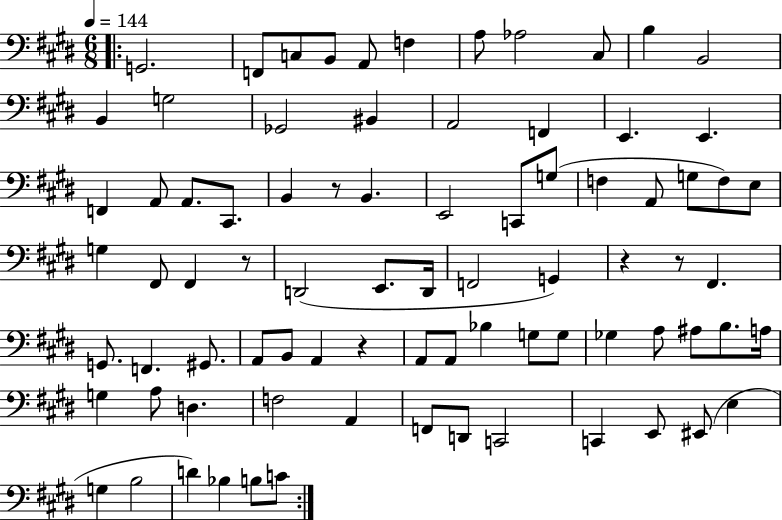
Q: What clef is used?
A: bass